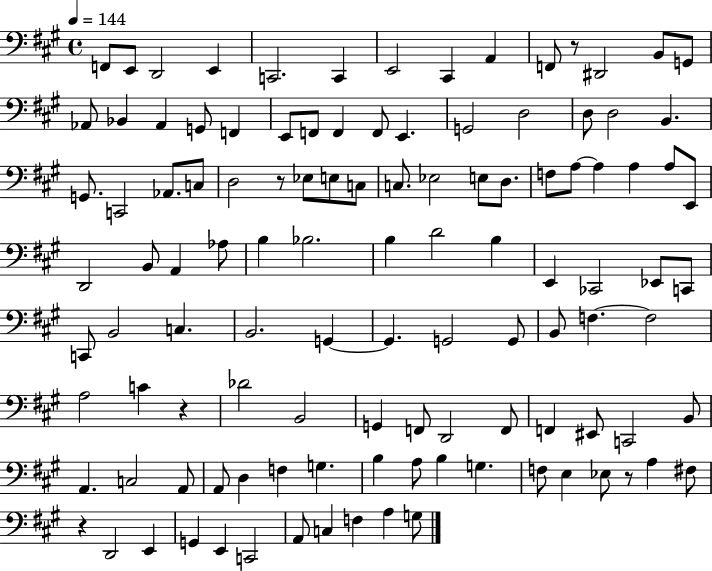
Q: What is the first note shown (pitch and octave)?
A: F2